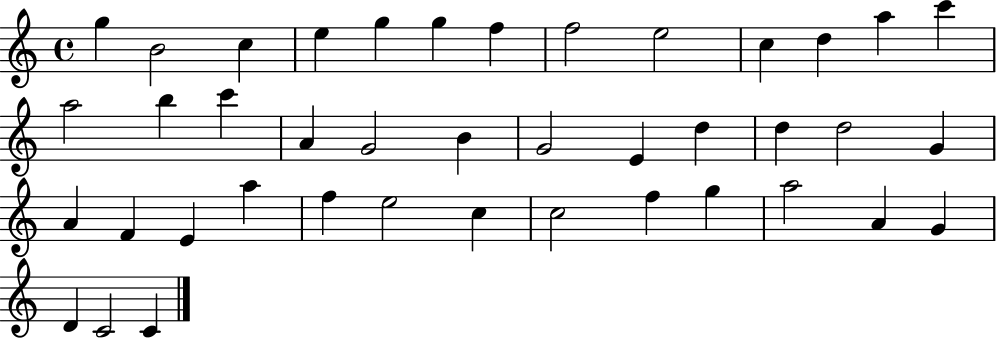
X:1
T:
M:C
L:1/8
K:C
g2 B4 c2 | e2 g2 g2 f2 | f4 e4 | c2 d2 a2 c'2 |
a4 b2 c'2 | A2 G4 B2 | G4 E2 d2 | d2 d4 G2 |
A2 F2 E2 a2 | f2 e4 c2 | c4 f2 g2 | a4 A2 G2 |
D2 C4 C2 |]